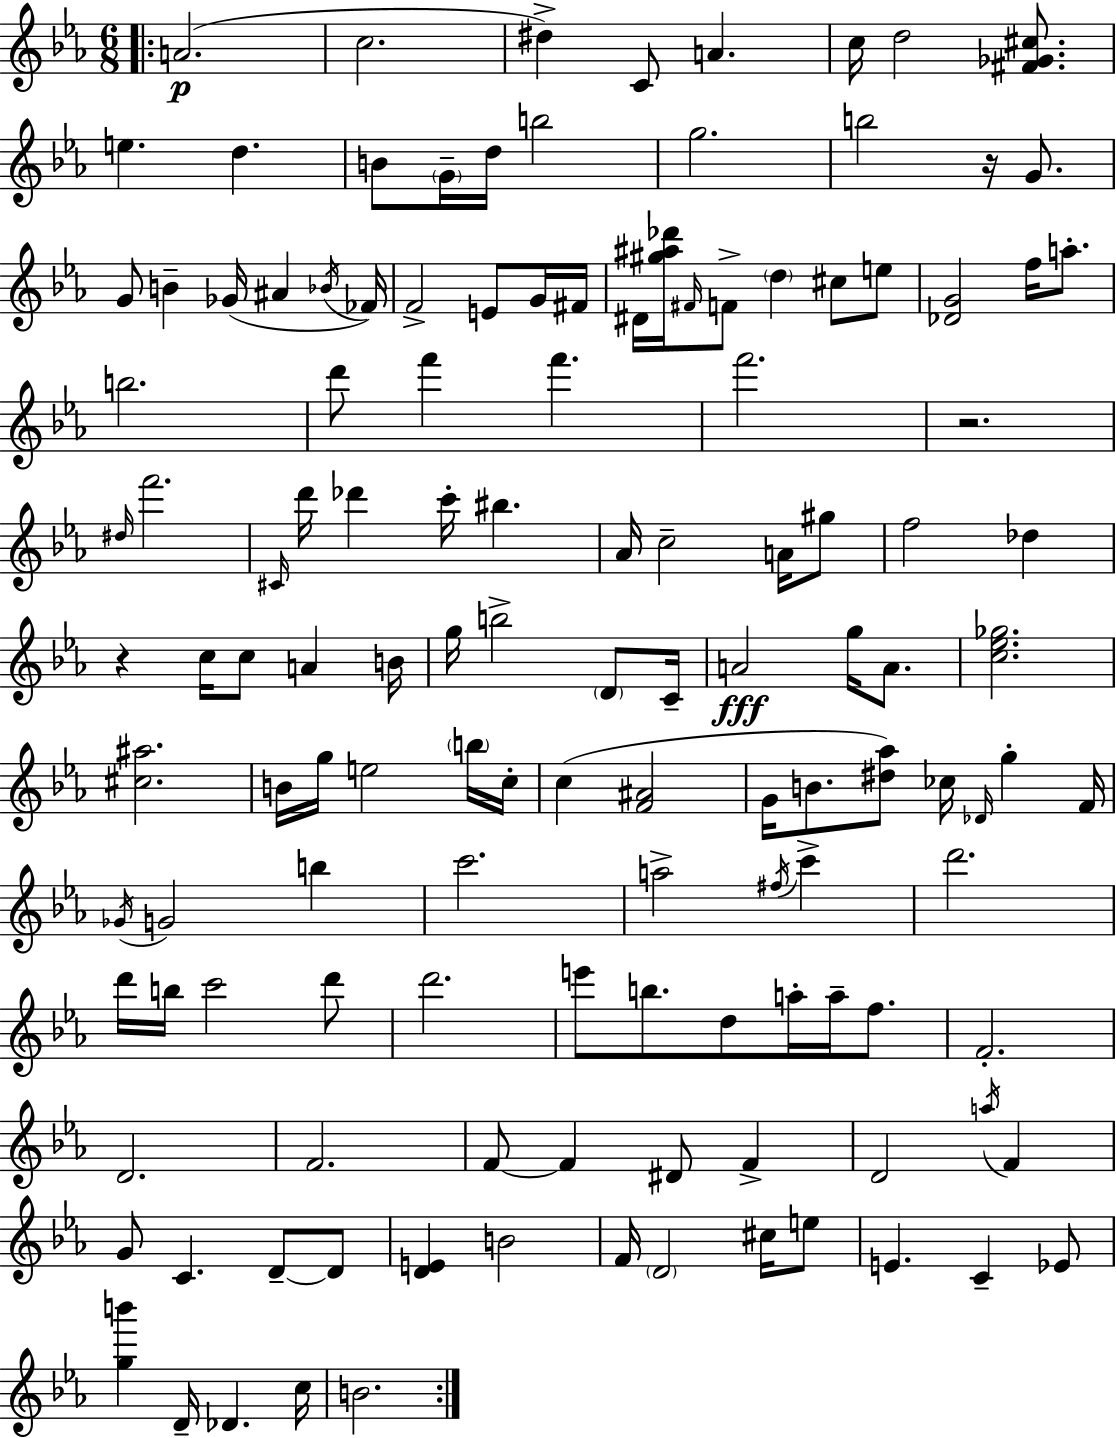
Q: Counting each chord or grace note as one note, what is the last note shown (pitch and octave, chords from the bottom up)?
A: B4